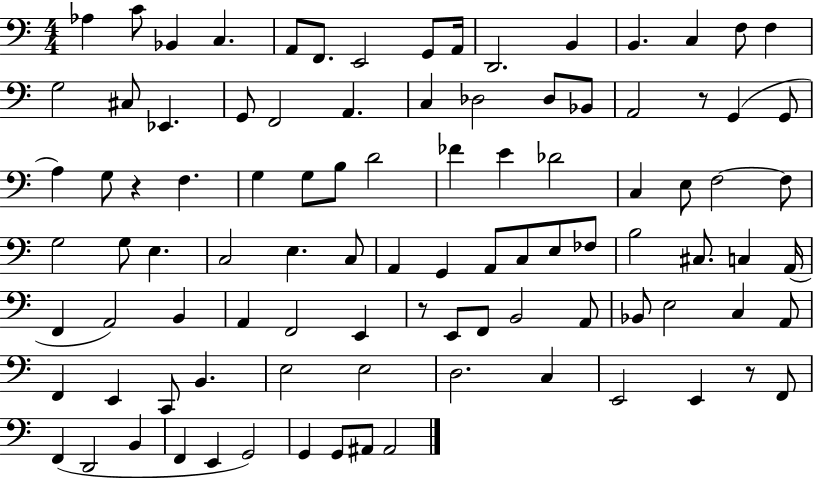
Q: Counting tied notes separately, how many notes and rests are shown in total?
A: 97